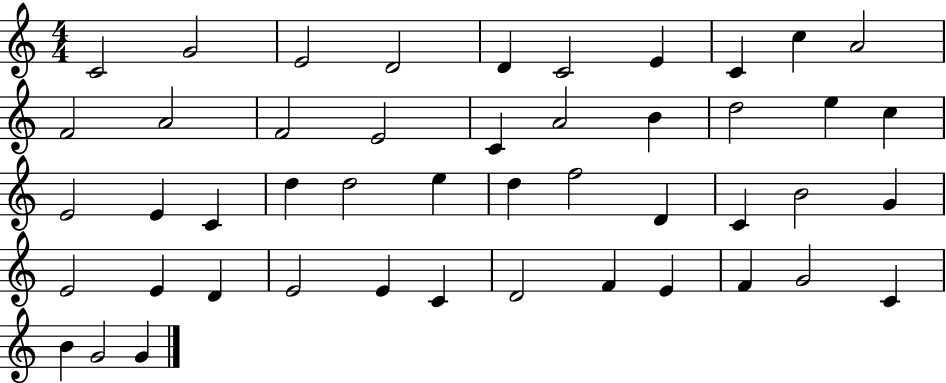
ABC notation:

X:1
T:
M:4/4
L:1/8
K:C
C4 G4 | E4 D4 | D2 C4 E2 | C2 c2 A4 |
F4 A4 | F4 E4 | C2 A4 B2 | d4 e2 c2 |
E4 E2 C2 | d2 d4 e2 | d2 f4 D2 | C2 B4 G2 |
E4 E2 D2 | E4 E2 C2 | D4 F2 E2 | F2 G4 C2 |
B2 G4 G2 |]